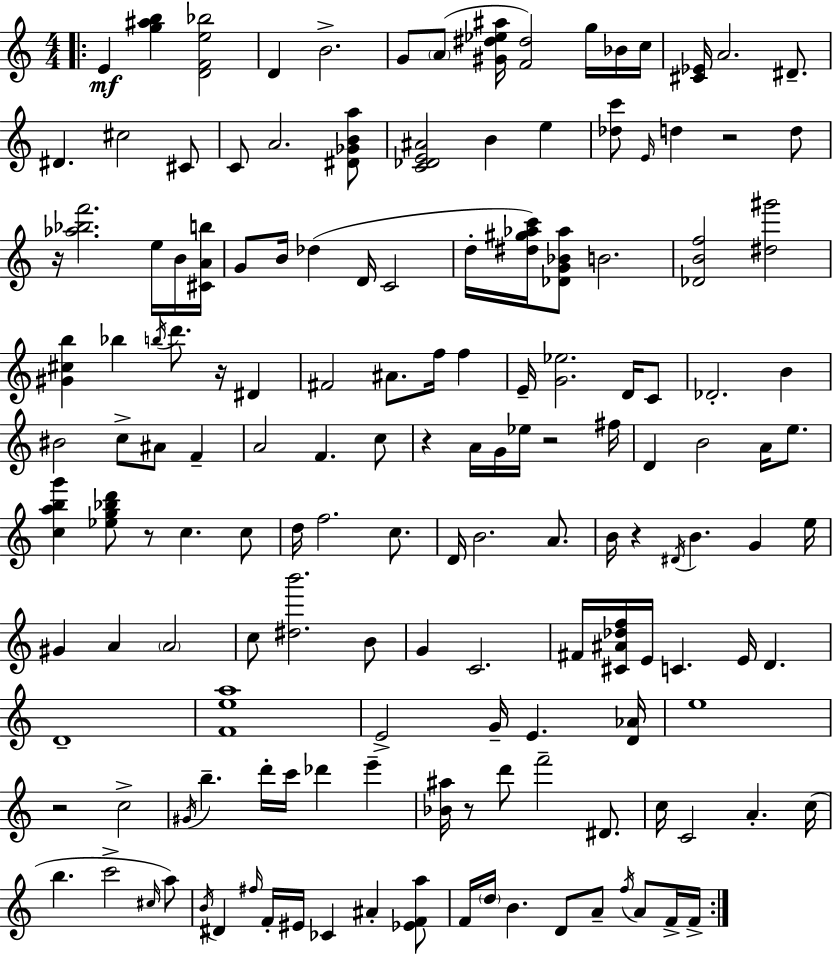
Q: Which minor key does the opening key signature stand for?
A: A minor